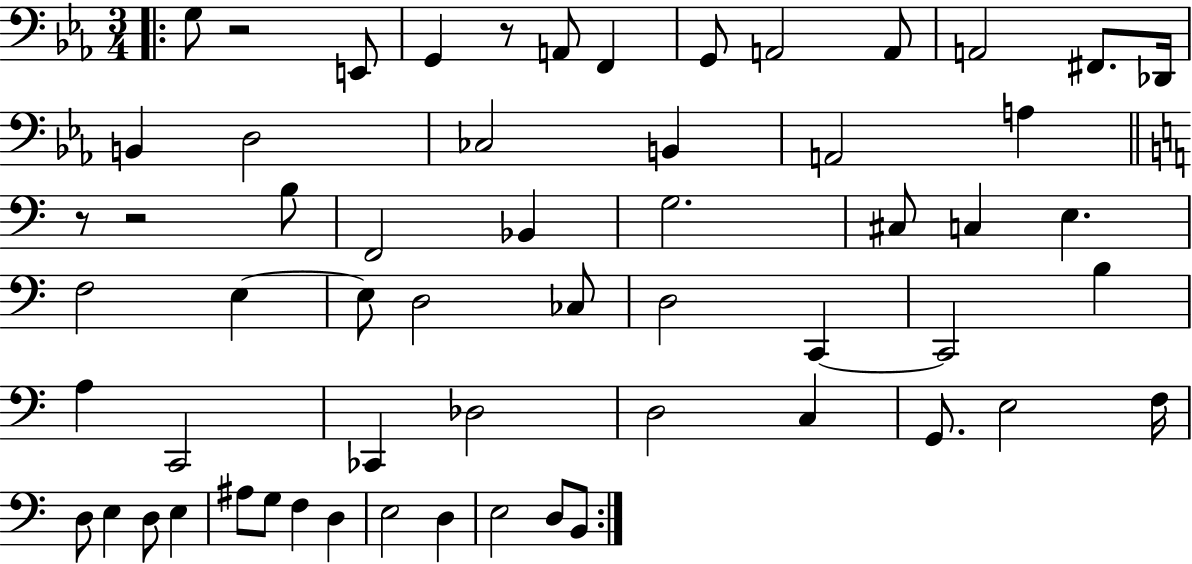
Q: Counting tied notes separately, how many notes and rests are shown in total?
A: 59